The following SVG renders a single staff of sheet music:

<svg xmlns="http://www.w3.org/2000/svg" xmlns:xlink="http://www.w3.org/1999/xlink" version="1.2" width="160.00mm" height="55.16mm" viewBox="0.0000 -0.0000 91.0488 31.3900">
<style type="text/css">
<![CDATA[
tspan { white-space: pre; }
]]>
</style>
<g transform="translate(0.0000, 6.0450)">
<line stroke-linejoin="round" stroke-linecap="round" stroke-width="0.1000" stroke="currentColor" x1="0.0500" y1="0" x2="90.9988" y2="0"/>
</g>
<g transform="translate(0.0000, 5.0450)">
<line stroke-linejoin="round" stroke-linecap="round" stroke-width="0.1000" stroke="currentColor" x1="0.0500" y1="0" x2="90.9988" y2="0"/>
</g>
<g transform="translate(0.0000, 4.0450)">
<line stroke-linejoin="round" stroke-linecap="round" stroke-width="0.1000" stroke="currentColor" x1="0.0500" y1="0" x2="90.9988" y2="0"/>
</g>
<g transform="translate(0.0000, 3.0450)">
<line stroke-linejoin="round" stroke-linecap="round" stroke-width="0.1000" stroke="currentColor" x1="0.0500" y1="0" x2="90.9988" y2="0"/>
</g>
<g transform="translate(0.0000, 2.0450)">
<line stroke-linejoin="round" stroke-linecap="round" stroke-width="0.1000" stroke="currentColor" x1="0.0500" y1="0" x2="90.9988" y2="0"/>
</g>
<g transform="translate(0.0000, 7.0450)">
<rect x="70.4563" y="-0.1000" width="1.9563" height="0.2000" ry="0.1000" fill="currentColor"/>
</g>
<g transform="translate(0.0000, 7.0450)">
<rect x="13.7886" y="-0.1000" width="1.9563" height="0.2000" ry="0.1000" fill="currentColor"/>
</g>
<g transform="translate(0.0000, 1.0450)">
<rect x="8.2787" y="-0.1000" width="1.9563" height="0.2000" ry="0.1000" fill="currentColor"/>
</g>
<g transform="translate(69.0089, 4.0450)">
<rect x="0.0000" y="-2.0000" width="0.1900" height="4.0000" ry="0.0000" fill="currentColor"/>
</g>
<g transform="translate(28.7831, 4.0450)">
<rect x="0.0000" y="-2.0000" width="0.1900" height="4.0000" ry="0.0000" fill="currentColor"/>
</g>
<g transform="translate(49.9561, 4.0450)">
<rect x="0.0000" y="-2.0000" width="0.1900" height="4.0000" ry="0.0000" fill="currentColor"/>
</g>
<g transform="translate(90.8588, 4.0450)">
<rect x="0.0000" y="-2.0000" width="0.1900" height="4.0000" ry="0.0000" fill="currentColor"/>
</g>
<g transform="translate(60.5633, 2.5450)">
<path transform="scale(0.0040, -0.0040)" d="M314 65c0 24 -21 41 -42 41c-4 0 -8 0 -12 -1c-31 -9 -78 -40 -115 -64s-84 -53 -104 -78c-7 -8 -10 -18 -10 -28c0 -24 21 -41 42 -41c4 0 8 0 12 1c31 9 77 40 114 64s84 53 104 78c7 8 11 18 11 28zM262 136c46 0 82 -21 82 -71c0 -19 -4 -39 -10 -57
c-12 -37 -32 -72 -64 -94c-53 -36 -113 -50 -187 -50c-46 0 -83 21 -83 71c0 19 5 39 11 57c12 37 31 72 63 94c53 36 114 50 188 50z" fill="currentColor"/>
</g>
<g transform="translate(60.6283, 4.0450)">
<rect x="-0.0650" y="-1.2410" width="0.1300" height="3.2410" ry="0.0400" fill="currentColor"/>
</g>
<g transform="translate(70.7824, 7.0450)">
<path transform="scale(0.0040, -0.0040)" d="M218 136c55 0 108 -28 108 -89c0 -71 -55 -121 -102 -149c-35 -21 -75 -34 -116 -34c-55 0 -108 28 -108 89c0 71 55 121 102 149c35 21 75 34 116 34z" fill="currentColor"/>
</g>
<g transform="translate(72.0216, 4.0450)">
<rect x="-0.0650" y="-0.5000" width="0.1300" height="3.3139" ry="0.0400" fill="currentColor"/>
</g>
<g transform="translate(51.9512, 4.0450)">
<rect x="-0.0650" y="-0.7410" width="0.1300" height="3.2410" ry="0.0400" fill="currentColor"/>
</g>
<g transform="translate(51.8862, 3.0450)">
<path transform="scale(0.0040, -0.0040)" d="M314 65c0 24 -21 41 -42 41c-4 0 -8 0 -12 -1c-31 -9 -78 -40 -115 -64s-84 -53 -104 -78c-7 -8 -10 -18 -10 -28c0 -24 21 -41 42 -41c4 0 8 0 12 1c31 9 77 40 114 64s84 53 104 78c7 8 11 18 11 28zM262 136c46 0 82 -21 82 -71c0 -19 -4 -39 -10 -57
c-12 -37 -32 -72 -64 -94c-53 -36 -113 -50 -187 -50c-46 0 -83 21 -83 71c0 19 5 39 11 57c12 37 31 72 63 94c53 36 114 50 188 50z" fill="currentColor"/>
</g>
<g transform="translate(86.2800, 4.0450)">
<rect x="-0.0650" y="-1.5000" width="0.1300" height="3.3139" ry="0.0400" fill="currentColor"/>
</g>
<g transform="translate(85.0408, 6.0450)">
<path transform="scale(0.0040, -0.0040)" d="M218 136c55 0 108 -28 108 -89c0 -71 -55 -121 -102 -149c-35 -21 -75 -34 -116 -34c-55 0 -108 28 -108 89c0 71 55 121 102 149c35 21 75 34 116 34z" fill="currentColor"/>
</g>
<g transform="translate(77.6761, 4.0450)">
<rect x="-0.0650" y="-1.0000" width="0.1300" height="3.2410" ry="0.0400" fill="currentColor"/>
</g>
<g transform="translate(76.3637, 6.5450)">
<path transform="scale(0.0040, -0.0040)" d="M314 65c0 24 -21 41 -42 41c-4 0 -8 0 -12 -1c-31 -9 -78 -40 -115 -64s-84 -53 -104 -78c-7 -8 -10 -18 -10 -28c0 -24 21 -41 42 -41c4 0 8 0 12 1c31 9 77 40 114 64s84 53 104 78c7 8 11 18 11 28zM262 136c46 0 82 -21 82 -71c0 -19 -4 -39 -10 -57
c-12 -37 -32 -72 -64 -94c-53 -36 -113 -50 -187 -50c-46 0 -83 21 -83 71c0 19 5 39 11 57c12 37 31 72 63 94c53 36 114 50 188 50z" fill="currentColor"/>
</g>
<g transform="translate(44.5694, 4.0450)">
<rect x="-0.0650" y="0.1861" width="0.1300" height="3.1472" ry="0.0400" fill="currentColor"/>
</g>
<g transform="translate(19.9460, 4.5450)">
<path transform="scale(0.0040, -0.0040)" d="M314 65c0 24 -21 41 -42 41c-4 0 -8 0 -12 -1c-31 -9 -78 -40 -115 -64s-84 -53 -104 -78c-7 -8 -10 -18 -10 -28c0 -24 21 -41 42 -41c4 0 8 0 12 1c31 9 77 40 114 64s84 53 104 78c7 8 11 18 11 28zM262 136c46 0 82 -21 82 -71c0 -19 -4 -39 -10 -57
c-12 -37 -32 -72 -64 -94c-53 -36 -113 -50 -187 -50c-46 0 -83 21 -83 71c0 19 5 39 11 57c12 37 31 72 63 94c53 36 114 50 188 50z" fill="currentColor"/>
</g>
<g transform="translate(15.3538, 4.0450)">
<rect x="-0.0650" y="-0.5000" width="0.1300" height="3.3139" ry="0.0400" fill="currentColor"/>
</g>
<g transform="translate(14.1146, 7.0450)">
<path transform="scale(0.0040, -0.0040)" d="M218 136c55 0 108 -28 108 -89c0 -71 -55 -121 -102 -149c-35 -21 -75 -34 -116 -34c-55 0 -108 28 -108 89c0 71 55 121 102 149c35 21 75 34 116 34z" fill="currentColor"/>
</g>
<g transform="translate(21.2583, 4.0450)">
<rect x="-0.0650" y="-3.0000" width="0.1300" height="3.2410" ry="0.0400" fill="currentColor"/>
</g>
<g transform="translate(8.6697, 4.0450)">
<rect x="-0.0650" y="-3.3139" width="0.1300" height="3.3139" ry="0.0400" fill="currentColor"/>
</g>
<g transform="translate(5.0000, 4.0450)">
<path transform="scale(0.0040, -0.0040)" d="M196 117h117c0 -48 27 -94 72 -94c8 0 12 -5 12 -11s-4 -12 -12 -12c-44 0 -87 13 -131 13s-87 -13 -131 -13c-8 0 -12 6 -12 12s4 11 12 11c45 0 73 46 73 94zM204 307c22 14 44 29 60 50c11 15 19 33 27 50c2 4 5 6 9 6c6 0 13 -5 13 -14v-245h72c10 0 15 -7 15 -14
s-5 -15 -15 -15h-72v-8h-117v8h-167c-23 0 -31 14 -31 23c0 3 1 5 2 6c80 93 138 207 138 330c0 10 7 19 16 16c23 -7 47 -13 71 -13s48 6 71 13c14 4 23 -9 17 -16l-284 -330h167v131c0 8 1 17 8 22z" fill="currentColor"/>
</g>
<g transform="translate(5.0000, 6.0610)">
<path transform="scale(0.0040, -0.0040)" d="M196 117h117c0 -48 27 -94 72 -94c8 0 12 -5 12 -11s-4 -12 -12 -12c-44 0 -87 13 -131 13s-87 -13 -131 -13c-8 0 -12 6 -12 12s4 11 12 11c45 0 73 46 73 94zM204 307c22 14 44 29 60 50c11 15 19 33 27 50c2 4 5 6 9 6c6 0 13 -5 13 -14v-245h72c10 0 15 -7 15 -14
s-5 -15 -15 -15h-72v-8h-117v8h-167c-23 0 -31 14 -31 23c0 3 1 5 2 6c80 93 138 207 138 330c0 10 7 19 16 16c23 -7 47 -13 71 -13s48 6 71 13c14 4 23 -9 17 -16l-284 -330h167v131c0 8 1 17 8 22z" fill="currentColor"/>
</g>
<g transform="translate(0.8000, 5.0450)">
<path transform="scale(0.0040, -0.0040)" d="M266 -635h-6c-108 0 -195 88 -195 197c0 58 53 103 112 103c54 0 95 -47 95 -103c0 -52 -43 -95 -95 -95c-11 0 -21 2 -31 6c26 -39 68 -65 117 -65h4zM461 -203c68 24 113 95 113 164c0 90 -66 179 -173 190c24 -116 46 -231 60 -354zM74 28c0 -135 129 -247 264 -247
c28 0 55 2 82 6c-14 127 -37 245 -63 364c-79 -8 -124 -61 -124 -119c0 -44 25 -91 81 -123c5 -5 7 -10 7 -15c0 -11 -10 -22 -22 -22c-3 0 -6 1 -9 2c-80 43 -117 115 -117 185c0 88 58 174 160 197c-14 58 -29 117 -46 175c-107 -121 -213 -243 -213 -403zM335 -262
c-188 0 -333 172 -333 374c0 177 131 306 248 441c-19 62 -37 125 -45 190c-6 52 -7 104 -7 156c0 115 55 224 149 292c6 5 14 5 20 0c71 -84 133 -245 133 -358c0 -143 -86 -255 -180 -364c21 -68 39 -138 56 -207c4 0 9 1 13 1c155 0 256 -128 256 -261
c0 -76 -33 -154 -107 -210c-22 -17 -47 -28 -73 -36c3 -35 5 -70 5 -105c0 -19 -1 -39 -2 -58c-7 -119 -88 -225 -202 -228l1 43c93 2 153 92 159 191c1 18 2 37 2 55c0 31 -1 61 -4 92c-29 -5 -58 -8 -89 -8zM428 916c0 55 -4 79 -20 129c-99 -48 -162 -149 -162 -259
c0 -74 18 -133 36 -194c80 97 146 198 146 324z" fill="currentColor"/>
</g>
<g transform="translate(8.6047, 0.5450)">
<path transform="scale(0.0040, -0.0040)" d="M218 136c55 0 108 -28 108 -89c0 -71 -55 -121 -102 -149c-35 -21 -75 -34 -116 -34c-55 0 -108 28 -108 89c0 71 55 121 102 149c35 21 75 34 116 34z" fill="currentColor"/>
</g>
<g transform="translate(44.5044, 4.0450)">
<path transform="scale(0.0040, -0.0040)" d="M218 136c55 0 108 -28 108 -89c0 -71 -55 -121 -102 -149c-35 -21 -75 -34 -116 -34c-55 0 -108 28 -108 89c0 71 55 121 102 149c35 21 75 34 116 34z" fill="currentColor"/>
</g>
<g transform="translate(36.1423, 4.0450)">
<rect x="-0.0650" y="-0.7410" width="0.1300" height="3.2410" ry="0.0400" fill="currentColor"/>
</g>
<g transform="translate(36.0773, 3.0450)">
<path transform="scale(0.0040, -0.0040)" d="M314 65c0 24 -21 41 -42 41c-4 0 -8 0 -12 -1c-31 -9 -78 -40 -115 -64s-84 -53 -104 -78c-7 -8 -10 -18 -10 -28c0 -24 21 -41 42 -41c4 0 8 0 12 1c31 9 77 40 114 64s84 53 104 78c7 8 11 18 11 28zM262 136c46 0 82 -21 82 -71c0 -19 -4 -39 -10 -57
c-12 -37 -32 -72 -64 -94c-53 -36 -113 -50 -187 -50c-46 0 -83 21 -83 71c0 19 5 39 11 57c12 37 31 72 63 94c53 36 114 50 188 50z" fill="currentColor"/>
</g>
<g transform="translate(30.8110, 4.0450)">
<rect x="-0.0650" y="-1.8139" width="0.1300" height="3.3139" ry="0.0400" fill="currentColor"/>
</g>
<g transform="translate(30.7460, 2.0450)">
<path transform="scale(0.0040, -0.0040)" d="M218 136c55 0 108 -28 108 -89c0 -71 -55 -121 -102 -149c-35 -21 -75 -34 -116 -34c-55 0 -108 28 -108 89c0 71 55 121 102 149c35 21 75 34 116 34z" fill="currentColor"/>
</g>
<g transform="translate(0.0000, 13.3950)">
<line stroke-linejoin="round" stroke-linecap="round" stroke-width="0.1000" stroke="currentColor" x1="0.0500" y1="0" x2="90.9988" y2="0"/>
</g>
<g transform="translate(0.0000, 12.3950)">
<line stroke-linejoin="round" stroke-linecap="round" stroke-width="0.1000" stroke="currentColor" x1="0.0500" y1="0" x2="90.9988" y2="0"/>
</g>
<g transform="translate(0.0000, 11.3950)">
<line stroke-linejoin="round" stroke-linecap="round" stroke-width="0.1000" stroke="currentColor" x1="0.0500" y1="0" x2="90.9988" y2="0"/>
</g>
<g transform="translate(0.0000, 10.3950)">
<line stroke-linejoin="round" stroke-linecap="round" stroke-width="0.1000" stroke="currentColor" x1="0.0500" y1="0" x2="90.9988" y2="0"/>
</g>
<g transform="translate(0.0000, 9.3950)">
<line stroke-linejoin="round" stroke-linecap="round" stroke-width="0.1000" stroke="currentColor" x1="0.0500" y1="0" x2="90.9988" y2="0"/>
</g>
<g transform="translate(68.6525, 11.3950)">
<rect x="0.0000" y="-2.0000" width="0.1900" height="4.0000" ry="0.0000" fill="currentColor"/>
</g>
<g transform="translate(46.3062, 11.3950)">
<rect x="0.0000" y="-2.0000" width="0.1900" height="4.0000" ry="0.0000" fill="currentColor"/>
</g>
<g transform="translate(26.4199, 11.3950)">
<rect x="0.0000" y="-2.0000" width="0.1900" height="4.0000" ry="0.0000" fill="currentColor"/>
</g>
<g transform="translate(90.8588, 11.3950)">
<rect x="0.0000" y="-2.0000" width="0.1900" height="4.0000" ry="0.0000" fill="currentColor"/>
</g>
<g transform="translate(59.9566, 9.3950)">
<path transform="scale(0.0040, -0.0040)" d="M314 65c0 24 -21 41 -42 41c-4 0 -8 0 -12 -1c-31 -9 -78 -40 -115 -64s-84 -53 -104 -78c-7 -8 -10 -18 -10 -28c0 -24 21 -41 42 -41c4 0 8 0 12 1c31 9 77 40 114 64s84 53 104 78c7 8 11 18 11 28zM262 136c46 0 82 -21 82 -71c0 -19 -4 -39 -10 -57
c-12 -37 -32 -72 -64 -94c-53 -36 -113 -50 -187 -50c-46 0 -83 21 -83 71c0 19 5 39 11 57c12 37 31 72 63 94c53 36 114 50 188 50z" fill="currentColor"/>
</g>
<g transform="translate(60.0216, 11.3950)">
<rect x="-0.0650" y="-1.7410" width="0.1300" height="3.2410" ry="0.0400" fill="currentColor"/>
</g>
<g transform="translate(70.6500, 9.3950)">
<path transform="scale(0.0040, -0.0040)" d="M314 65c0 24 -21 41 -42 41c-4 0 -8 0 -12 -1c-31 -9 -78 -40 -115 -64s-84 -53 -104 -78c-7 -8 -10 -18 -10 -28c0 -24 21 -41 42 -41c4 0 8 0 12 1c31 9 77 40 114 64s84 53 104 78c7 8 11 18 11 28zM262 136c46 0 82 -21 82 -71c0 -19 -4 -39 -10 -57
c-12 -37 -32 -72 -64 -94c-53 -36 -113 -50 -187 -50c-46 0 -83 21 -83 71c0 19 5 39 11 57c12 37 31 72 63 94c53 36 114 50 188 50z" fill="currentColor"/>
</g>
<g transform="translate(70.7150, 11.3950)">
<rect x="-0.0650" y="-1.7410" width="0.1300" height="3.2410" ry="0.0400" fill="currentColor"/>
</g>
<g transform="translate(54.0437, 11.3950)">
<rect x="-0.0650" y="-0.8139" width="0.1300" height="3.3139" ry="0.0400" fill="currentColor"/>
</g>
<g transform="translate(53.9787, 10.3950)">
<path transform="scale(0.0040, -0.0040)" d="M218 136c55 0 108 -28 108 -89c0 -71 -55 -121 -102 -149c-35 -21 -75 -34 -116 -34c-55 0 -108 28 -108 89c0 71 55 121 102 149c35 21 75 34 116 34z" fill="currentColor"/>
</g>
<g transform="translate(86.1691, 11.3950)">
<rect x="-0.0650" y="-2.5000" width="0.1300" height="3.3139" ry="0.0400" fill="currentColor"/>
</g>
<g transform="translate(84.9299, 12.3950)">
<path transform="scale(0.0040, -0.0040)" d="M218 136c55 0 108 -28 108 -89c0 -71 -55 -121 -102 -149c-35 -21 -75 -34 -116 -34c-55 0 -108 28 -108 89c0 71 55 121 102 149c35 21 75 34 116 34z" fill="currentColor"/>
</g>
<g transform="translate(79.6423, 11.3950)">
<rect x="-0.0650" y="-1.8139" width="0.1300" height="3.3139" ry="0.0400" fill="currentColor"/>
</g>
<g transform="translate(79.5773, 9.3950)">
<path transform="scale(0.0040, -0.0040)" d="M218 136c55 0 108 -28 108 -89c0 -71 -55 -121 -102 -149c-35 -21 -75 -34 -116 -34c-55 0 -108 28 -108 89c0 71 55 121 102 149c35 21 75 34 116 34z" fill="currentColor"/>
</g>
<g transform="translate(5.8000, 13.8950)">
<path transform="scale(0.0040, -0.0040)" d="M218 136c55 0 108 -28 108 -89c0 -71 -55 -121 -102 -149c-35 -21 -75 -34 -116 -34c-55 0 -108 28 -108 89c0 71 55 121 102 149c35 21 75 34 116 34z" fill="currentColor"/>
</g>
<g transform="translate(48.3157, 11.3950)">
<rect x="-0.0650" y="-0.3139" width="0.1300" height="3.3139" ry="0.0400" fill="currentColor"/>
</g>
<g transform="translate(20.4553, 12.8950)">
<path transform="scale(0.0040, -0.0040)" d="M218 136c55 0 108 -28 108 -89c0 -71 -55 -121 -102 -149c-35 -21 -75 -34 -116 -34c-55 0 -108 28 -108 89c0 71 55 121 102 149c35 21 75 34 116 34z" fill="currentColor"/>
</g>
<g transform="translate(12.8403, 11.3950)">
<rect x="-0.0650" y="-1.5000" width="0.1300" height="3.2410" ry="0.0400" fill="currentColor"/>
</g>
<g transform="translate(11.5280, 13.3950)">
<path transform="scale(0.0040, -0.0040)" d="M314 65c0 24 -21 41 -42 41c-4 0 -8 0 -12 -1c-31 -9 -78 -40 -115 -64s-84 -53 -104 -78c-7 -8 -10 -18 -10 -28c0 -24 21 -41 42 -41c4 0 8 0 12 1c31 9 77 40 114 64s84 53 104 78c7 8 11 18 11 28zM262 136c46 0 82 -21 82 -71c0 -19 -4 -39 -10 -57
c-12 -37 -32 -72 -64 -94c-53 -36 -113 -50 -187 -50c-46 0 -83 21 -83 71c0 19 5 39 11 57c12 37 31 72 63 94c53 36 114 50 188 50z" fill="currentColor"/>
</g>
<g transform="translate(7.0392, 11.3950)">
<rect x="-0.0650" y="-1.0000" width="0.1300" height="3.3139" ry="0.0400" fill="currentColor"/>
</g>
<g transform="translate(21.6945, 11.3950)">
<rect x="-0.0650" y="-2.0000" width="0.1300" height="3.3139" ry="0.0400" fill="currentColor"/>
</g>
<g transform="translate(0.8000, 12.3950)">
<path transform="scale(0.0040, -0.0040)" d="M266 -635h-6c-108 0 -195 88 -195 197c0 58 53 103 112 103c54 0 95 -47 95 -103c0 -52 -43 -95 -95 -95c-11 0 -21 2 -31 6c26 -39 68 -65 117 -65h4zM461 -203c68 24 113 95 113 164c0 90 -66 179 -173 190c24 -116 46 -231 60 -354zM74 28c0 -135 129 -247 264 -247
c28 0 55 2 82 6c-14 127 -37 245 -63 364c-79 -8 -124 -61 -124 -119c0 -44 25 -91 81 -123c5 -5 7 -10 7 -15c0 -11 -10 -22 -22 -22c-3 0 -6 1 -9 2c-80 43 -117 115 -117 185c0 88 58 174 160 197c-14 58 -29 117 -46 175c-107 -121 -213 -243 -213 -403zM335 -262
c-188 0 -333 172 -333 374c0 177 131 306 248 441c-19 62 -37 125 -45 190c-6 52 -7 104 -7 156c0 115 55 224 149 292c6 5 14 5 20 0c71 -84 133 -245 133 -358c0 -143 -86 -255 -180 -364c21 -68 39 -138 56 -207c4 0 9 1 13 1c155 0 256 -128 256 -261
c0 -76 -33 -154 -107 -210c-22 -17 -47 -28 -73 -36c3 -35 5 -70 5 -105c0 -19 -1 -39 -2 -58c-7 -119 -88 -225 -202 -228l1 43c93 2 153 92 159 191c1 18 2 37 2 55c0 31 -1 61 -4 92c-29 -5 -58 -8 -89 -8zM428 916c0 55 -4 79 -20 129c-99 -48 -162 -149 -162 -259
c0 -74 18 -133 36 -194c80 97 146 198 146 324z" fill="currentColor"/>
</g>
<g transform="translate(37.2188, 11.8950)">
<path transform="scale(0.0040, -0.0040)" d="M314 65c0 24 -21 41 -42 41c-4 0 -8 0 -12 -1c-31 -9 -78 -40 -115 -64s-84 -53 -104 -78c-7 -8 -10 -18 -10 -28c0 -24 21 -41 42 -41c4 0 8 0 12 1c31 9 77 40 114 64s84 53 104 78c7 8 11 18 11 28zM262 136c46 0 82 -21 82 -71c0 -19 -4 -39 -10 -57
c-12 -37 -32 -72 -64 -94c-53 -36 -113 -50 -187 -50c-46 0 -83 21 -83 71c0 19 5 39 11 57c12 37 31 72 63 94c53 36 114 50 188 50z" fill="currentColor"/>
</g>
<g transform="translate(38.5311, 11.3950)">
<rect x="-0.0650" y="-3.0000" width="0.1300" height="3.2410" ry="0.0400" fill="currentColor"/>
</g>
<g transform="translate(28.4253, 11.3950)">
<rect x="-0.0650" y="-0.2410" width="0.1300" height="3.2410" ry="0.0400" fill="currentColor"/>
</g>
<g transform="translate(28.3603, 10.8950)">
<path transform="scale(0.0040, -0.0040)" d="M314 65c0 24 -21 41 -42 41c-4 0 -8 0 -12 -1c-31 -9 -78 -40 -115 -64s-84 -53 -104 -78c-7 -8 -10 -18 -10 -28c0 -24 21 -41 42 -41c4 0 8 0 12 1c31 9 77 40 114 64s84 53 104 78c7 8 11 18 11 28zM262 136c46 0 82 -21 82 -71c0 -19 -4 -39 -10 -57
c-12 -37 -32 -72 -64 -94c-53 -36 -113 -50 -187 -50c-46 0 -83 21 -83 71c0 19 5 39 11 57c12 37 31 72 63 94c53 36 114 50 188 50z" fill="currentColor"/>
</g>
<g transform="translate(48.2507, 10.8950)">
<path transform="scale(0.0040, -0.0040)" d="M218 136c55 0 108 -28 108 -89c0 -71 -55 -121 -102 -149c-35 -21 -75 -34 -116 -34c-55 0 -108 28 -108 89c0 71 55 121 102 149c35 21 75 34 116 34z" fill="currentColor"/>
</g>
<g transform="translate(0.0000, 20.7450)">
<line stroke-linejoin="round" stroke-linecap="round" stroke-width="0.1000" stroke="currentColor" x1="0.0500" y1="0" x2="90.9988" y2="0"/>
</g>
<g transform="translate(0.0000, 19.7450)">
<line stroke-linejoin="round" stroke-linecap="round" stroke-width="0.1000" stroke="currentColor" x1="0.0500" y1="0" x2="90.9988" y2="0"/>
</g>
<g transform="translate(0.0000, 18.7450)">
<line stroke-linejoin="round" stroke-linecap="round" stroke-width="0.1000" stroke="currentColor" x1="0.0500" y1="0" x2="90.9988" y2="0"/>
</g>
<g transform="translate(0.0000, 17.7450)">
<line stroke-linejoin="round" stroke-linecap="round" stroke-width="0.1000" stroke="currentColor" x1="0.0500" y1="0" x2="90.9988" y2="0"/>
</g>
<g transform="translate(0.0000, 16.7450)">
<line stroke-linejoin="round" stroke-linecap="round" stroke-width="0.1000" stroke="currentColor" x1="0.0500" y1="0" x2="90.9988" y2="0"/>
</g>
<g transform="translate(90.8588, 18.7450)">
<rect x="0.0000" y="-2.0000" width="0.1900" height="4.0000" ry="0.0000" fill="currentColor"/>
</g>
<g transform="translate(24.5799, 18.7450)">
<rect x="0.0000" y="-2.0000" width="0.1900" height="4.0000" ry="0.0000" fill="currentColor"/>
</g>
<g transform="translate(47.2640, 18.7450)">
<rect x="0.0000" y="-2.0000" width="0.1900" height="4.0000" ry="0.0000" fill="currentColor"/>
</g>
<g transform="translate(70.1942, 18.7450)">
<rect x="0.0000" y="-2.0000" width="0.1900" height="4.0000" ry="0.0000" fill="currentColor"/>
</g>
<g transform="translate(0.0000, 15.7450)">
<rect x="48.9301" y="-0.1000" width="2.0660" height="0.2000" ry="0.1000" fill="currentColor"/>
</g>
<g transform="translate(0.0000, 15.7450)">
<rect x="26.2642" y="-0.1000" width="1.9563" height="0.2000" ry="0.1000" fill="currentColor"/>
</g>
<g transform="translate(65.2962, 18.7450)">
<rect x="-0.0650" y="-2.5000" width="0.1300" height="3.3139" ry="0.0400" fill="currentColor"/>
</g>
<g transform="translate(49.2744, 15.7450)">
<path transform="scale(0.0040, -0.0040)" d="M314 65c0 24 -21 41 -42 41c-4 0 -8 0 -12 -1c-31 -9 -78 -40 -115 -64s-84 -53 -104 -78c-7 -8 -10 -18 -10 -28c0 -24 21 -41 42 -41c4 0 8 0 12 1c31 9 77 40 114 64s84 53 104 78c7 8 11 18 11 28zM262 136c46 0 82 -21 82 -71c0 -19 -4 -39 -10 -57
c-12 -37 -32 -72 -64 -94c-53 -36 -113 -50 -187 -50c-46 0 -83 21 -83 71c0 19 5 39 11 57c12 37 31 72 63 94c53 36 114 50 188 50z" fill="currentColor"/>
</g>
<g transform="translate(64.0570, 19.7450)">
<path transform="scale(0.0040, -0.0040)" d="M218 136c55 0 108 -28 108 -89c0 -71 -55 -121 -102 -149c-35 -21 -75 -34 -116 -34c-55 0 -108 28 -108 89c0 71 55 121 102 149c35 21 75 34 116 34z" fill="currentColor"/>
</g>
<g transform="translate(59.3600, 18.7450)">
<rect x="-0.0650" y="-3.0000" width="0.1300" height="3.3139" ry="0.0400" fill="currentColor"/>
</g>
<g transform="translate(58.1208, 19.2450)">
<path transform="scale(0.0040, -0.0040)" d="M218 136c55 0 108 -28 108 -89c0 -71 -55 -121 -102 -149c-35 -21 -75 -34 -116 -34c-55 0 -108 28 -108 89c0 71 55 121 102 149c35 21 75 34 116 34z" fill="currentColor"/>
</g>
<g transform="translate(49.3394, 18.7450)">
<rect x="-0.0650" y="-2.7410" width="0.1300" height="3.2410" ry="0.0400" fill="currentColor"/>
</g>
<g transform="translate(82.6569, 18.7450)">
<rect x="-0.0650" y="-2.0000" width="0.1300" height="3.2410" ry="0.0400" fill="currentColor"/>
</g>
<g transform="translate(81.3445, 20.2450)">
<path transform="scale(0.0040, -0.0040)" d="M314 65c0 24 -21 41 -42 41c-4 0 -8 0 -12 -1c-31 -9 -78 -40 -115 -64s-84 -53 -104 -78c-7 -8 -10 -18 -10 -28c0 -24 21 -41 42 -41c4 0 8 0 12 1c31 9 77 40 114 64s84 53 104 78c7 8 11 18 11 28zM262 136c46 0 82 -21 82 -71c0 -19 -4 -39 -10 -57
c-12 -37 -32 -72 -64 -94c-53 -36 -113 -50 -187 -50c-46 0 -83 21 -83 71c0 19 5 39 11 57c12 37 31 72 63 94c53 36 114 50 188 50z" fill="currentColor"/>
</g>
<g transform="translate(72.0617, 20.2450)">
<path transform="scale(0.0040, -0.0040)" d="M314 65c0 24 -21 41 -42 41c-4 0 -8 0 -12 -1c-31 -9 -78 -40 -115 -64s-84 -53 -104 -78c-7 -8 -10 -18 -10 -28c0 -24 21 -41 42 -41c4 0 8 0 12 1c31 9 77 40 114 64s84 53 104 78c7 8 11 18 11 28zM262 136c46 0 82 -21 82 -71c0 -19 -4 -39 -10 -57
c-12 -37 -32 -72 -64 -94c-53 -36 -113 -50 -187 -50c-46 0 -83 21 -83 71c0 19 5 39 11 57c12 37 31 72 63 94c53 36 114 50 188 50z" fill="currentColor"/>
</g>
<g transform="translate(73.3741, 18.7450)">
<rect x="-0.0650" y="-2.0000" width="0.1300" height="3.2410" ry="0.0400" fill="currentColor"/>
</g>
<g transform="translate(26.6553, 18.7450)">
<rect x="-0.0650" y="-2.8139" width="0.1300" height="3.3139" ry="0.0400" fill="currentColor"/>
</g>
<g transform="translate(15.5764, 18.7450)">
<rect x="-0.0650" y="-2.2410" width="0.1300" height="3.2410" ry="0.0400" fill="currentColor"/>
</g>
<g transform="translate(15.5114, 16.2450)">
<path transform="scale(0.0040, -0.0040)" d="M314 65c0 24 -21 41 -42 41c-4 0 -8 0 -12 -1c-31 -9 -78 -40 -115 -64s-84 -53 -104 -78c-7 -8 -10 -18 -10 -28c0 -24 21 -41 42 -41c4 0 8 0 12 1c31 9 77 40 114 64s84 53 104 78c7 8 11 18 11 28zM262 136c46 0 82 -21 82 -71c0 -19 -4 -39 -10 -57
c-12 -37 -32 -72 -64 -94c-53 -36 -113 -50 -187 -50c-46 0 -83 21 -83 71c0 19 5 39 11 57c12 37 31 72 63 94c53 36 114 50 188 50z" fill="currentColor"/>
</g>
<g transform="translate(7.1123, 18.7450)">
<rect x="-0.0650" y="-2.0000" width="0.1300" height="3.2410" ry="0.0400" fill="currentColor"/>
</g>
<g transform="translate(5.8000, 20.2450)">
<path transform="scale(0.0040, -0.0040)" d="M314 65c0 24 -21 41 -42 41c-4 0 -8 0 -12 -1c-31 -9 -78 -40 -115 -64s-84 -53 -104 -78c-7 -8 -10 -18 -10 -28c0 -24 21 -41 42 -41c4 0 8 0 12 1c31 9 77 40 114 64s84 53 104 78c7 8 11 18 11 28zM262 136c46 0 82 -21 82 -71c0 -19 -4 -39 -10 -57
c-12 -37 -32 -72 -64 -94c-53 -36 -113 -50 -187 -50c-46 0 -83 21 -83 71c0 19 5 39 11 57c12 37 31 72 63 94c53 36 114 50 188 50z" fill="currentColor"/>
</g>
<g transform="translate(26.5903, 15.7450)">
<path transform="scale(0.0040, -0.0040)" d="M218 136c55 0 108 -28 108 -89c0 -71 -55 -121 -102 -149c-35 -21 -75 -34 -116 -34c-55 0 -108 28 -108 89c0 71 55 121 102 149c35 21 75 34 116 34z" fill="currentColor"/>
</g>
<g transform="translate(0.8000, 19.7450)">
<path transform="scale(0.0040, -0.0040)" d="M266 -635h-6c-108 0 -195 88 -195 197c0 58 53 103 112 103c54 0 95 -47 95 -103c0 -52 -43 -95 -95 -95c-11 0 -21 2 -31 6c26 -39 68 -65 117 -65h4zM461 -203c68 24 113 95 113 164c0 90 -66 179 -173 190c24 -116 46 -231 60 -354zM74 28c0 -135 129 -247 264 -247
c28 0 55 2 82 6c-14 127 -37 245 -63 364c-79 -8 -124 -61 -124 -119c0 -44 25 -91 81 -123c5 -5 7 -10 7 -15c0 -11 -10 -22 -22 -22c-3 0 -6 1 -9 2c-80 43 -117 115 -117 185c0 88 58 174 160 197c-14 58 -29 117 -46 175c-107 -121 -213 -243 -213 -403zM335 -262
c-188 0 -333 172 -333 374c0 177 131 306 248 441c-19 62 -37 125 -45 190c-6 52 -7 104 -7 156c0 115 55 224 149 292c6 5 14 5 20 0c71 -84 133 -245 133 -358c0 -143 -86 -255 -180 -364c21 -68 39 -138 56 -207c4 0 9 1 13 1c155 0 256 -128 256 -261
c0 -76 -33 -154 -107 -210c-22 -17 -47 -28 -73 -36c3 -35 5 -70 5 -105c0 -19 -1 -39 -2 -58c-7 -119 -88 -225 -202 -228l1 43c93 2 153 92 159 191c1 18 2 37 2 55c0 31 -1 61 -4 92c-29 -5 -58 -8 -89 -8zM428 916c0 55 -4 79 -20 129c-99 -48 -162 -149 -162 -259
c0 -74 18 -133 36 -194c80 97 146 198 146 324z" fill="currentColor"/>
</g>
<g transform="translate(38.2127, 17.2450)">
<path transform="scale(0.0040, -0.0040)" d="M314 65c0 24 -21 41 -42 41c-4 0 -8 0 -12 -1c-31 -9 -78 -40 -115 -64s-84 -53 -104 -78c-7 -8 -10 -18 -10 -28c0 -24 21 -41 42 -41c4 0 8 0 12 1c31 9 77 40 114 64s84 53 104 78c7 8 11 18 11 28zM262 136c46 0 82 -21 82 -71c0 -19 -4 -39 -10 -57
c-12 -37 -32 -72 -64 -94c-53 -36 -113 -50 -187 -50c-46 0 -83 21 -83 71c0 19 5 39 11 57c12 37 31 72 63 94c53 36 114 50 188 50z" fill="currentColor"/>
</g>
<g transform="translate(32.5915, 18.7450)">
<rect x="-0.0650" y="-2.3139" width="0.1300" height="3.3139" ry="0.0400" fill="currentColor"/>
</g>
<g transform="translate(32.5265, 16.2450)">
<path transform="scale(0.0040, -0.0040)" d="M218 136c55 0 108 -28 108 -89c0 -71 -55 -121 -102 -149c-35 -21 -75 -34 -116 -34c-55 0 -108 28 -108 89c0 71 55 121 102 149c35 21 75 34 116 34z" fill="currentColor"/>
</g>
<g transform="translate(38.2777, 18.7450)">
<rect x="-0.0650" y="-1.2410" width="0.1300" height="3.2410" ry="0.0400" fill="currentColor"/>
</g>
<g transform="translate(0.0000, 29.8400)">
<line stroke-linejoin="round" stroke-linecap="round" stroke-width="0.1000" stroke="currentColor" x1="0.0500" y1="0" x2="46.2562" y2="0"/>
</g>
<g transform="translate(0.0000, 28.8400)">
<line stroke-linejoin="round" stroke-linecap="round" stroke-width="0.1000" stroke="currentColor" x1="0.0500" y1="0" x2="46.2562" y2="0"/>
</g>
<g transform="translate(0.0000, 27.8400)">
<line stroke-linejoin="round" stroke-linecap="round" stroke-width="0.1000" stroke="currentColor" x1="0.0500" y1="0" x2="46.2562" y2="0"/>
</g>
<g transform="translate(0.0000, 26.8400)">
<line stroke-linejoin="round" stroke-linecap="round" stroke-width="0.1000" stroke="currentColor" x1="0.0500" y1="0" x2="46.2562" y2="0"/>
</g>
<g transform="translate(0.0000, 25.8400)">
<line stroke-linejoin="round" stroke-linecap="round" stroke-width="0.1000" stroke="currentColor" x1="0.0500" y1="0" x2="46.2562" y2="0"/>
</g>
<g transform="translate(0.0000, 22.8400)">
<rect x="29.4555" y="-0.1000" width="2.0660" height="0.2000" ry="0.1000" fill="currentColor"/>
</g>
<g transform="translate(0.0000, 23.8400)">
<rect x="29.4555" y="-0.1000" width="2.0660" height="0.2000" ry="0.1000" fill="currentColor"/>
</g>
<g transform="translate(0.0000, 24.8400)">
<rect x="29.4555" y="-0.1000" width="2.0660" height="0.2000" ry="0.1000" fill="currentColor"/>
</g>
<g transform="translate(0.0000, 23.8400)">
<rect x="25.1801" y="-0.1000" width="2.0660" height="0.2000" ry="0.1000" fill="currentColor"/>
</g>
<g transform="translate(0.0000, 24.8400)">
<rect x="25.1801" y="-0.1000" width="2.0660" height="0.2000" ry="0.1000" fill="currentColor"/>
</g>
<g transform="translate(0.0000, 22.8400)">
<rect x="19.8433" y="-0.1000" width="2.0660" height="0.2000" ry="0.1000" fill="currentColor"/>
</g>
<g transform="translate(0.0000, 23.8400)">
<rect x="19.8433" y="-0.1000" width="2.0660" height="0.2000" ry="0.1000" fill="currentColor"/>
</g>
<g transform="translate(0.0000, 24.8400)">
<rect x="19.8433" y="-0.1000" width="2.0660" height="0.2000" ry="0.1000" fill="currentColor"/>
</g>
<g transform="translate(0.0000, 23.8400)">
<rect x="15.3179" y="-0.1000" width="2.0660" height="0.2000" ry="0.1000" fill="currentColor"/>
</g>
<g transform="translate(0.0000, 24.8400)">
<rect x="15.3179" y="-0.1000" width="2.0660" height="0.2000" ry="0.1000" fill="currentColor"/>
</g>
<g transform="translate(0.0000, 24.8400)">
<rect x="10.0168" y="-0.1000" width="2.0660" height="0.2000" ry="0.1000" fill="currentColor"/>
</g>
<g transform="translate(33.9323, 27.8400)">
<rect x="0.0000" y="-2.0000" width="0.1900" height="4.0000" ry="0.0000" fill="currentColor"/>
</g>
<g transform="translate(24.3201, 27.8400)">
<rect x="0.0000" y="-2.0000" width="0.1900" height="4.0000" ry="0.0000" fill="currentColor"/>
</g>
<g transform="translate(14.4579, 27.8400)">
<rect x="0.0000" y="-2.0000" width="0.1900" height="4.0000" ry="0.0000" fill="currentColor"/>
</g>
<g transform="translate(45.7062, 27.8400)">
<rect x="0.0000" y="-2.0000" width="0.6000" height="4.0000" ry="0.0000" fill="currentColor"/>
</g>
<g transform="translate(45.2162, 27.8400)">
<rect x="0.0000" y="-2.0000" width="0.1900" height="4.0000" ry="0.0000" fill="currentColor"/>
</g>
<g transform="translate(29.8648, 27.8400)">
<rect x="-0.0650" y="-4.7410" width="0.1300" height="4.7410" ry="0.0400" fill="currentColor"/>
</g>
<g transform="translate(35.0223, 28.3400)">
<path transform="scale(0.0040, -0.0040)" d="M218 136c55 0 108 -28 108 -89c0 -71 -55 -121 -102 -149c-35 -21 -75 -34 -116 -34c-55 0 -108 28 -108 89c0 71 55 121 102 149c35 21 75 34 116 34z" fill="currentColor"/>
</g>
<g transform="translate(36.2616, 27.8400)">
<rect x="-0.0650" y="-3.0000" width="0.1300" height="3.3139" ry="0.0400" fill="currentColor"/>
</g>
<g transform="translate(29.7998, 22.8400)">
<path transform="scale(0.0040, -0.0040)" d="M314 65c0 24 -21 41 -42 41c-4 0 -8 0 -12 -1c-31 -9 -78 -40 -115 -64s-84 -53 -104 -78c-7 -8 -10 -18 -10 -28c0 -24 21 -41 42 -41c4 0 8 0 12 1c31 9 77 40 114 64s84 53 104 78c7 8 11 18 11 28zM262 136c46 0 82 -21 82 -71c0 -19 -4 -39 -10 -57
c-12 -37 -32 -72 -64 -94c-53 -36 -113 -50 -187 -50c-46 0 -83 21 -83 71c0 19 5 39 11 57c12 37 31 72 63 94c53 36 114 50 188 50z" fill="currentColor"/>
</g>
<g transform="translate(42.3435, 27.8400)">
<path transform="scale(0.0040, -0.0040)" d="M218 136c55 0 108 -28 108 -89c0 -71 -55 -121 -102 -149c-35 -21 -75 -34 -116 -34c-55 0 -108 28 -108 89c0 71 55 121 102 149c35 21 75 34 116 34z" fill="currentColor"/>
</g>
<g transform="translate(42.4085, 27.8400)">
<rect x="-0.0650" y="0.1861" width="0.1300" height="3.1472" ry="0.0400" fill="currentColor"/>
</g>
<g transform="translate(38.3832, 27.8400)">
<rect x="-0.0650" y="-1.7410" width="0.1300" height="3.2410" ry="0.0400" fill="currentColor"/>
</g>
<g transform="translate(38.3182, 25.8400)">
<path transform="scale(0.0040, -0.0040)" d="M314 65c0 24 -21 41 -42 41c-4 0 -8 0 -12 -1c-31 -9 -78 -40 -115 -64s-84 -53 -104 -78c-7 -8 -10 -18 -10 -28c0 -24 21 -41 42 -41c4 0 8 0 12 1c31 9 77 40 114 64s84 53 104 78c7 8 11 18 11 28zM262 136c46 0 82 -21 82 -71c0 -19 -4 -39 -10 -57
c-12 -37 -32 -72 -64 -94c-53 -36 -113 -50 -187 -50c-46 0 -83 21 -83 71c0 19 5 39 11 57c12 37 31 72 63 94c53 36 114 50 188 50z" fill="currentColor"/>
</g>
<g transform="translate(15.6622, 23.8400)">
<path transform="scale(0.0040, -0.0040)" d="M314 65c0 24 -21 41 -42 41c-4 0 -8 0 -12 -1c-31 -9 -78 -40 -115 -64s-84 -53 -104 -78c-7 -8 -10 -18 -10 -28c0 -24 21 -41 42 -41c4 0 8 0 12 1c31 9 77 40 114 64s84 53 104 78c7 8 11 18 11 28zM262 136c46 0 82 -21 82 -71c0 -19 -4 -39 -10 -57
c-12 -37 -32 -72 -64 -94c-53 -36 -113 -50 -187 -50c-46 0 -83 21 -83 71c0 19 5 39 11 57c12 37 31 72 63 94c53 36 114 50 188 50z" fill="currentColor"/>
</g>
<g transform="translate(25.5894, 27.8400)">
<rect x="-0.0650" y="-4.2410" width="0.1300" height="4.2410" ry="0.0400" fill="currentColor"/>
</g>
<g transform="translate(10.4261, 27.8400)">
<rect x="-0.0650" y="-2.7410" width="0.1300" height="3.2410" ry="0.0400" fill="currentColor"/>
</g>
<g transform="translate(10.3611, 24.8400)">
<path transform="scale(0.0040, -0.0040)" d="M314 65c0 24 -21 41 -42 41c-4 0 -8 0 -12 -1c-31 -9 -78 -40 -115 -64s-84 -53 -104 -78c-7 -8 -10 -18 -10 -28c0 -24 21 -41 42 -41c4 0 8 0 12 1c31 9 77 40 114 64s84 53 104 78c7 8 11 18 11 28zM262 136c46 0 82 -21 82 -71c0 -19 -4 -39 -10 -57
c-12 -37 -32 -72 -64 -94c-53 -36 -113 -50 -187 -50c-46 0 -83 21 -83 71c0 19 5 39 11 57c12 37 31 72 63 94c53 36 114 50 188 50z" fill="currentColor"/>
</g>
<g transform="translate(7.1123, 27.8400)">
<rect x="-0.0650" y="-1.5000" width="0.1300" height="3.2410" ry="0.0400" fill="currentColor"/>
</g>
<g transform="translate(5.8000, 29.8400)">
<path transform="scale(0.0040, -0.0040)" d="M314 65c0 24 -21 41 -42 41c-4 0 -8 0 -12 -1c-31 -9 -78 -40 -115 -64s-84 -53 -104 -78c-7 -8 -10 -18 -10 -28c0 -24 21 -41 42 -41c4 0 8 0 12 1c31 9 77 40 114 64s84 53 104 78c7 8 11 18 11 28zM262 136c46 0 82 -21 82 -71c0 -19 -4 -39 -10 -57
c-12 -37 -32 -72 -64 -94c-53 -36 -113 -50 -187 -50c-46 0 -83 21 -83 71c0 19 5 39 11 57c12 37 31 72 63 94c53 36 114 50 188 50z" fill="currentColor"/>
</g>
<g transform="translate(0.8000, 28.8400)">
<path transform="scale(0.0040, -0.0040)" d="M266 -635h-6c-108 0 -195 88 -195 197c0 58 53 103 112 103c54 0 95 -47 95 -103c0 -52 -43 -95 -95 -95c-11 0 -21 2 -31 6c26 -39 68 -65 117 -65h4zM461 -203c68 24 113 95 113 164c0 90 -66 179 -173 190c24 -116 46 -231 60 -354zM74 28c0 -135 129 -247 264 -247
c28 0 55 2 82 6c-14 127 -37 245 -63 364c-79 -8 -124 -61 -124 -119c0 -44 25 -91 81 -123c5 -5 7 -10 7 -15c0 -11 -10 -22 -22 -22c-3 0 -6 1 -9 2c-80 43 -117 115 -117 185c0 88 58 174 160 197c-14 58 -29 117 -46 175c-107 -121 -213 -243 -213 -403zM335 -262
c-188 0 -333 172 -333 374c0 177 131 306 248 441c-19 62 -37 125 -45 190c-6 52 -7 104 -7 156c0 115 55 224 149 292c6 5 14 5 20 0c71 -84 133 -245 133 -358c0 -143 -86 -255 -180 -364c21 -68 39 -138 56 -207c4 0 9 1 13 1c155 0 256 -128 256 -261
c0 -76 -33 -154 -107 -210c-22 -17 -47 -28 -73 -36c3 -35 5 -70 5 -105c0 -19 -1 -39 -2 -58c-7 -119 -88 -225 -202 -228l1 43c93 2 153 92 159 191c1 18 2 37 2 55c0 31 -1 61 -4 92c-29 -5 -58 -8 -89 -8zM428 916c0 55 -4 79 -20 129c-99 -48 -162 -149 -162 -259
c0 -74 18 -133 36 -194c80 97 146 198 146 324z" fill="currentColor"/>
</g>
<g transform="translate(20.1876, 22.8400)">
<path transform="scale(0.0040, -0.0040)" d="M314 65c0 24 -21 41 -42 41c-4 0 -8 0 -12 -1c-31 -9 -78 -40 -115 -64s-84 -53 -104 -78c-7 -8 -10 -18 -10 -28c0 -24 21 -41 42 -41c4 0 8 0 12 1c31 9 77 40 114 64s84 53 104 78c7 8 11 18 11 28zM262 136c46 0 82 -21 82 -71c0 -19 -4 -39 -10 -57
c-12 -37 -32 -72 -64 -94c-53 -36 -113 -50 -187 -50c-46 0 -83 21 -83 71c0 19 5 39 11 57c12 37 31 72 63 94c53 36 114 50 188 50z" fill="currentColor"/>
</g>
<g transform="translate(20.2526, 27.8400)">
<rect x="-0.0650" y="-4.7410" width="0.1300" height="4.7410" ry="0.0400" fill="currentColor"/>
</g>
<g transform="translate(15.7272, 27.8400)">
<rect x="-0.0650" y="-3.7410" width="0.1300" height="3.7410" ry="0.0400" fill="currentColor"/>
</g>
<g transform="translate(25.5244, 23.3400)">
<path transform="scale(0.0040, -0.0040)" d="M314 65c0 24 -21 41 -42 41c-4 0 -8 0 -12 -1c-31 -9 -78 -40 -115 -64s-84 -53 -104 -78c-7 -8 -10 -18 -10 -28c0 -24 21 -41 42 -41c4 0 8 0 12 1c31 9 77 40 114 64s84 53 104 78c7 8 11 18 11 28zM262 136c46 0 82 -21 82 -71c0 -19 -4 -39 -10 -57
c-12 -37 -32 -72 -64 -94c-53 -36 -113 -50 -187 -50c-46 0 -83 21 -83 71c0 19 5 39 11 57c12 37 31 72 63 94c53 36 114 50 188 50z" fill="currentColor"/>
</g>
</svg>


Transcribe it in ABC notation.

X:1
T:
M:4/4
L:1/8
K:C
b2 C2 A4 | f2 d4 B2 | d4 e4 | C2 D4 E2 |
D2 E4 F2 | c4 A4 | c2 d2 f4 | f4 f2 G2 |
F4 g4 | a2 g2 e4 | a4 A2 G2 | F4 F4 |
E4 a4 | c'4 e'4 | d'4 e'4 | A2 f4 B2 |]